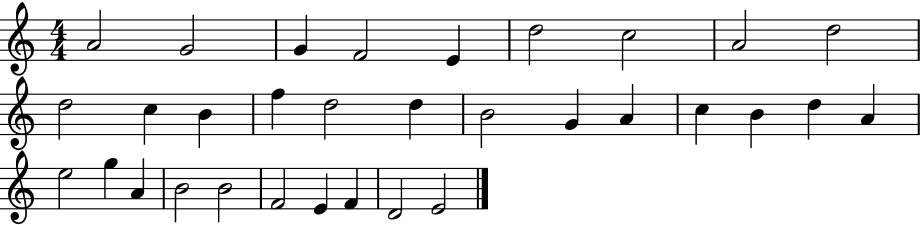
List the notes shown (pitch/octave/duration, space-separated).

A4/h G4/h G4/q F4/h E4/q D5/h C5/h A4/h D5/h D5/h C5/q B4/q F5/q D5/h D5/q B4/h G4/q A4/q C5/q B4/q D5/q A4/q E5/h G5/q A4/q B4/h B4/h F4/h E4/q F4/q D4/h E4/h